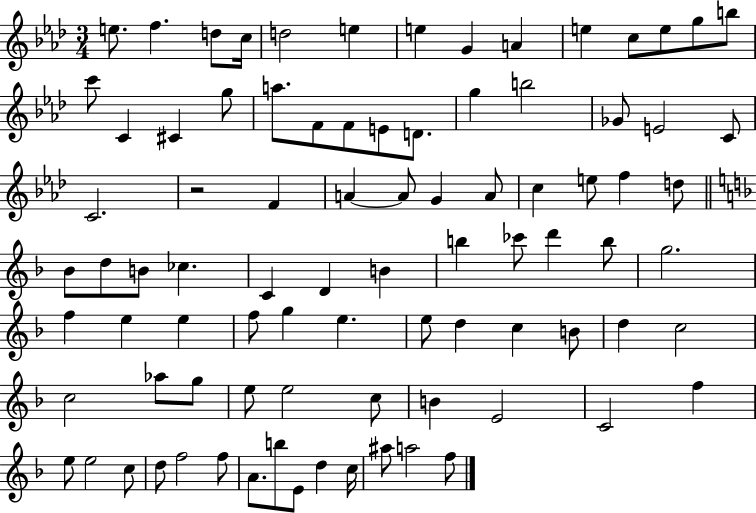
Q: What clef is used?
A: treble